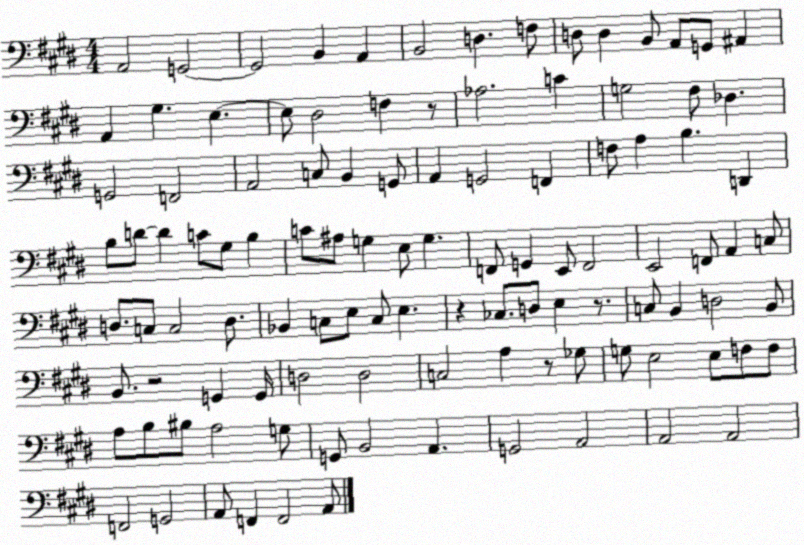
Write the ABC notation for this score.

X:1
T:
M:4/4
L:1/8
K:E clef=bass
A,,4 =G,,4- | =G,,4 B,,2 A,,2 | B,,4 =D,3 =F, | =D, =D,2 B,, A,, =G,, ^A,,2 |
A,,2 G,3 E,3- | E, D,4 =F,2 z | _A,6 =C2 | =G,4 F, _D,3 |
=G,,4 =F,,4 | A,,4 =C, B,,2 =G,, | A,,2 =G,,4 =F,,2 | =F, A,2 B,3 =D,,2 |
B, =D- =D2 =C G, B,2 | =C ^A, =G,2 E, =G,3 | =F,, =G,,2 E,, =F,,4 | E,,4 =F,, A,,2 =C, |
=D,3/2 =C, =C,4 =D,3/2 | _B,,2 =C, E, =C, E,3 | z2 _C,3/2 =D, E,2 z3/2 | =C, B,,2 =D,4 B,, |
B,,3/2 z4 =G,,2 =G,,/2 | =D,4 =D,4 | =C,4 A,2 z _G, | =G, E,4 E, =F, =F, |
A, B, ^B, A,4 =G, | =G,, B,,4 A,,3 | =G,,4 A,,4 | A,,4 A,,4 |
=F,,4 =G,,4 | A,, =F,,2 =F,,4 A,, |]